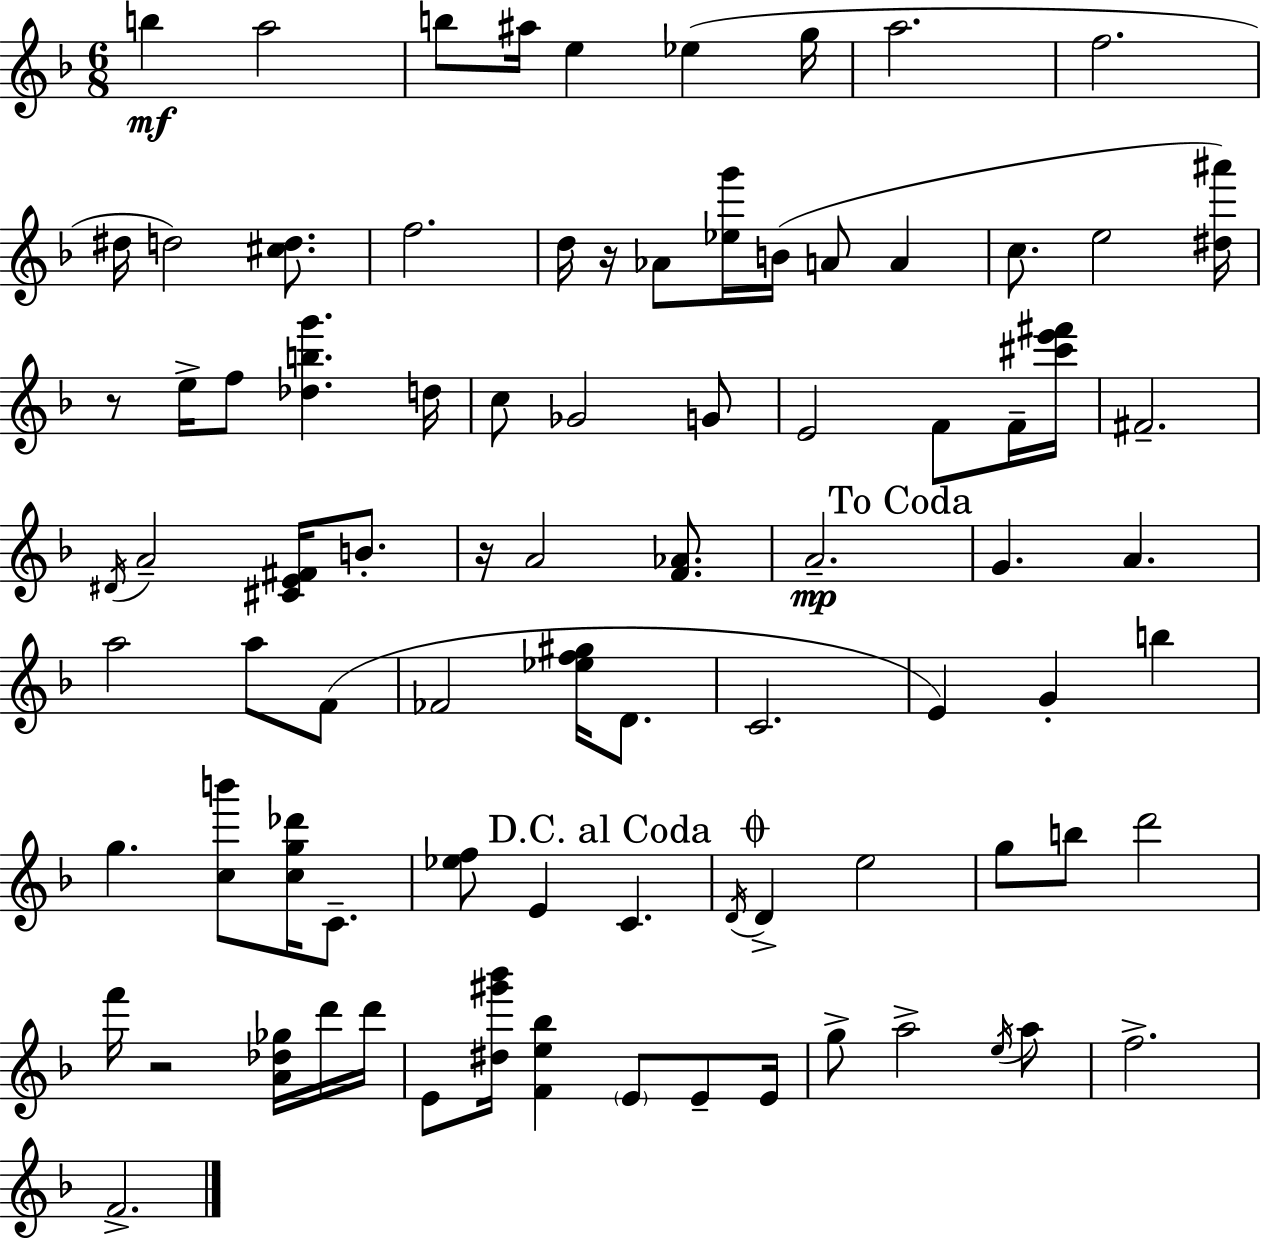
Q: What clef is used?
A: treble